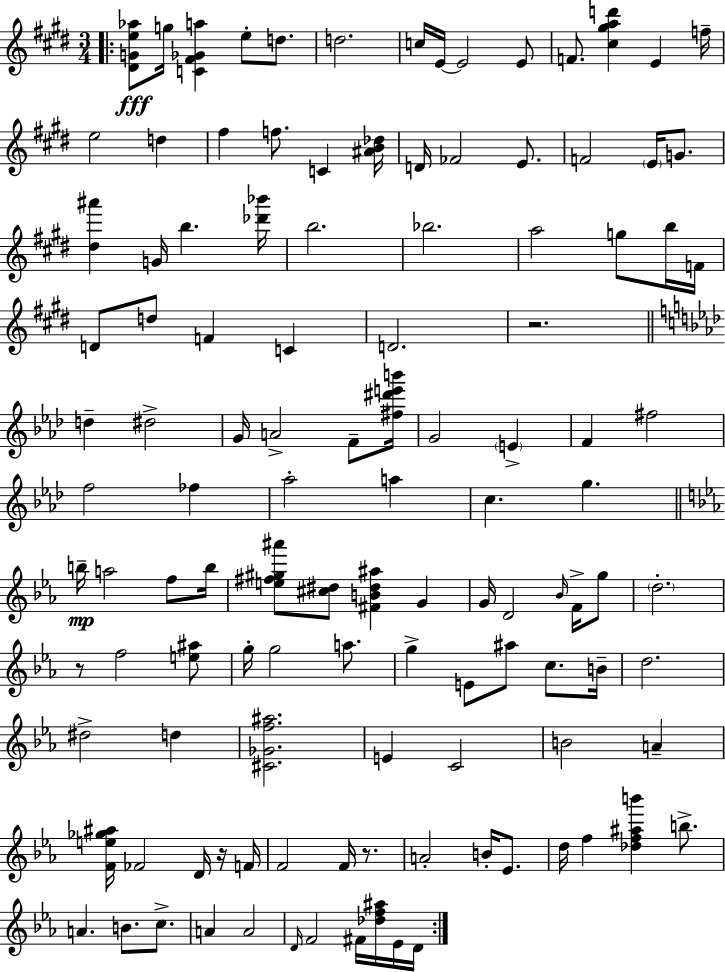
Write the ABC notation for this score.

X:1
T:
M:3/4
L:1/8
K:E
|: !fff![D=Ge_a] =g/2 [=CF_G=a]2 .e =d3/2 | =d6 | =c/2 E/2- E4 E | =F3/2 [cga=d']2 E2 !tenuto!=f/2 |
e4 =d2 | f2 =f3/2 =C2 [^AB_d]/2 | =D/2 _F4 E3/2 | =F4 E/2 =G3/2 |
[d^a']2 =G/2 b3 [_d'_b']/2 | b6 | _b6 | a4 =g b/2 =F/2 |
=D =d =F2 =C2 | =D6 | z6 ||
K:Fm
!tenuto!=d2 !accent!^d4 | G/2 !accent!=A4 !tenuto!F [^f^d'=e'=b']/2 | G4 !accent!=E2 | F2 ^f4 |
f4 _f2 | .a4 =a2 | c3 g3 ||
K:Cm
!mp!!tenuto!=b/2 =a4 f =b/2 | [=e^f^g^a'] [^c^d] [^F=B^d^a]2 =G2 | G/2 D4 {B/2} !accent!F/2 g | .d6 |
z f4 [=e^a] | .g/2 g4 =a3/2 | !accent!g2 =E ^a c3/2 !tenuto!=B/2 | d6 |
!accent!^d4 =d2 | [^C_Gf^a]6 | =E2 C4 | =B4 !tenuto!=A2 |
[F=e_g^a]/2 _F4 D/2 z/2 =F/2 | F4 F/2 z3/2 | .=A4 .=B/2 E3/2 | d/2 f2 [_df^a=b']2 !accent!=b3/2 |
=A3 =B3/2 !accent!c3/2 | =A2 =A4 | {D/2} F4 ^F/2 [_d=f^a]/2 E/2 =D/2 :|